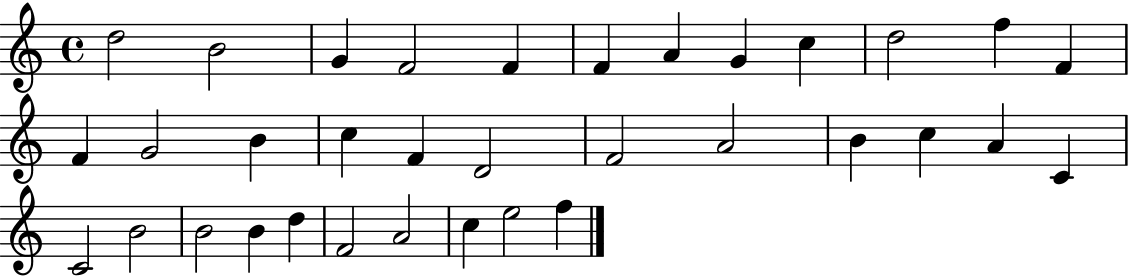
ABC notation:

X:1
T:
M:C
L:1/8
K:C
d4 B4 | G2 F4 F2 | F2 A2 G2 c2 | d4 f2 F2 |
F2 G4 B2 | c2 F2 D4 | F4 A4 | B2 c2 A2 C2 |
C4 B4 | B4 B2 d2 | F4 A4 | c2 e4 f2 |]